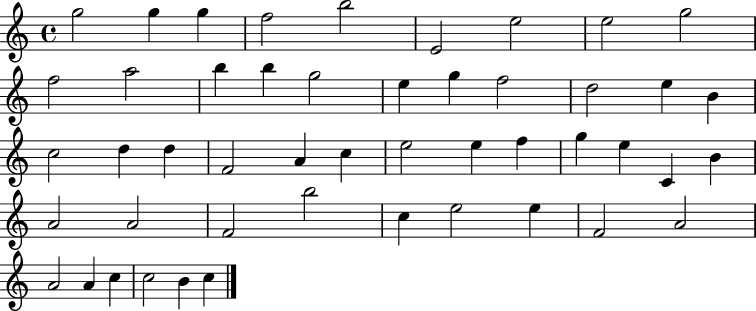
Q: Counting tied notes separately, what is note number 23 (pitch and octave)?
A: D5